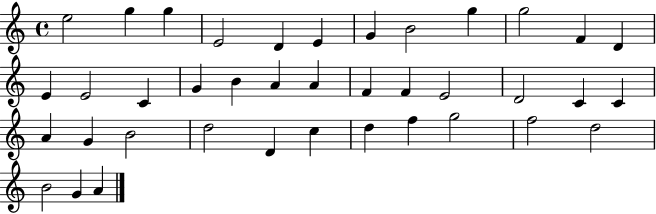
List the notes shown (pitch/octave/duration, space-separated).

E5/h G5/q G5/q E4/h D4/q E4/q G4/q B4/h G5/q G5/h F4/q D4/q E4/q E4/h C4/q G4/q B4/q A4/q A4/q F4/q F4/q E4/h D4/h C4/q C4/q A4/q G4/q B4/h D5/h D4/q C5/q D5/q F5/q G5/h F5/h D5/h B4/h G4/q A4/q